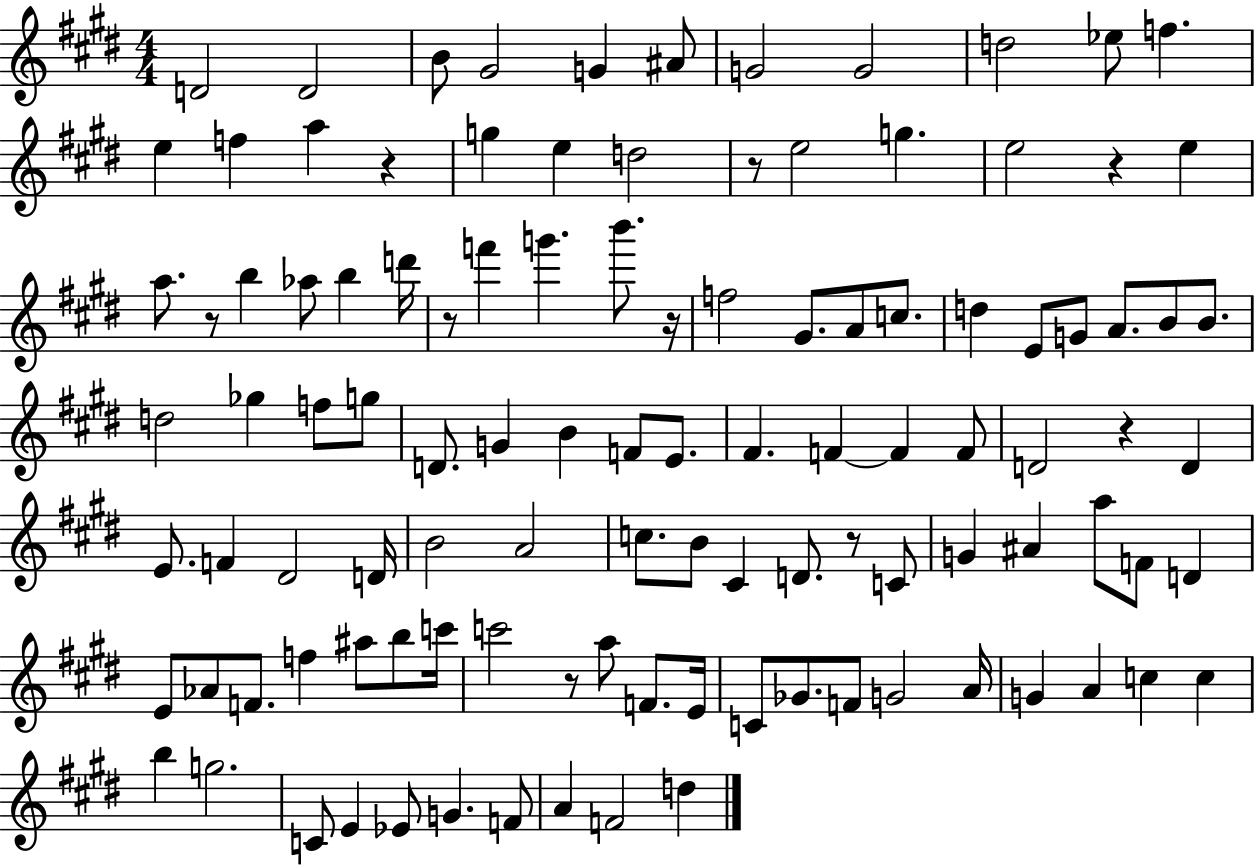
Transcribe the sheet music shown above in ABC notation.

X:1
T:
M:4/4
L:1/8
K:E
=D4 =D4 | B G4 =G2 ^A | =G4 =G4 | =d4 _e =f3 |
e2 =f2 a2 z2 | =g2 e2 =d4 | z e4 =g3 | e4 z2 e2 |
a3/2 z b2 _a b2 =d'/2 | z =f'2 =g'3 b'3/2 z/2 | =f4 G3/2 A =c3/2 | =d2 E =G A3/2 B B3/2 |
=d4 _g2 =f =g | =D3/2 =G2 B2 =F E3/2 | F3 =F2- =F2 =F | =D4 z2 =D2 |
E3/2 =F2 D4 =D/2 | B4 A4 | =c3/2 B ^C2 =D3/2 z =C | =G2 ^A2 =a =F =D2 |
E _A =F3/2 =f2 ^a b =c'/2 | =c'4 z a =F3/2 E/2 | =C _G3/2 =F =G4 A/2 | =G2 A2 =c2 =c2 |
b2 =g6 | =C E2 _E =G3 =F | A2 =F4 =d2 |]